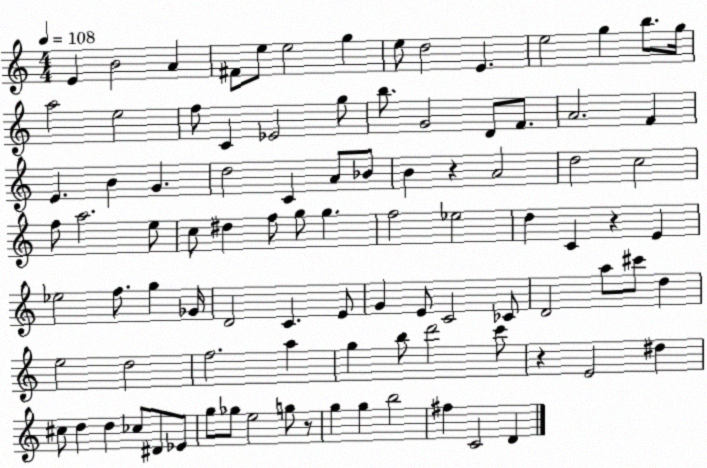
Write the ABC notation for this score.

X:1
T:
M:4/4
L:1/8
Q:1/4=108
K:C
E2 B4 A2 | ^F e e4 g2 | e d4 E3 | e4 g2 b3/2 g/2 |
a4 e4 | f C2 _E4 g | b3/2 G4 D F3/2 | A6 F2 |
E3 B2 G3 | d4 C2 A _B | B2 z2 A4 | d4 c4 |
f a6 e | c ^d2 f g g3 | f4 _e4 | d2 C2 z2 E2 |
_e4 f3/2 g2 _G/2 | D4 C3 E | G2 E C4 _C | D4 a ^c' d2 |
e4 d4 | f6 a2 | g2 b d'4 c' | z2 E4 ^d2 |
^c d2 d2 _c ^D _E | g _g e4 =g z | g2 g2 b4 | ^f2 C4 D2 |]